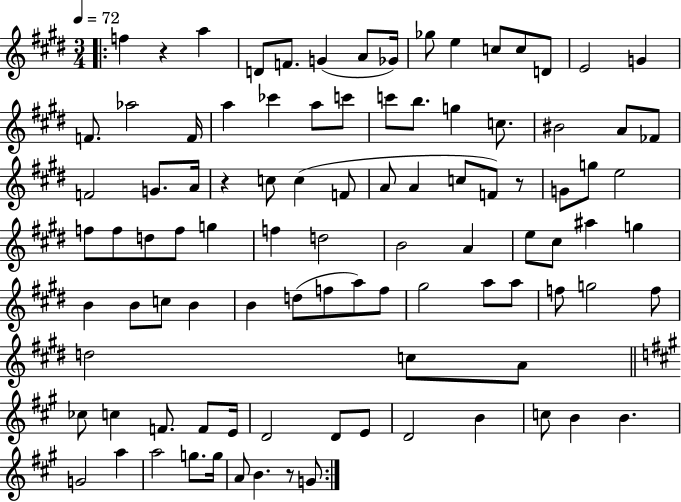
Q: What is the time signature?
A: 3/4